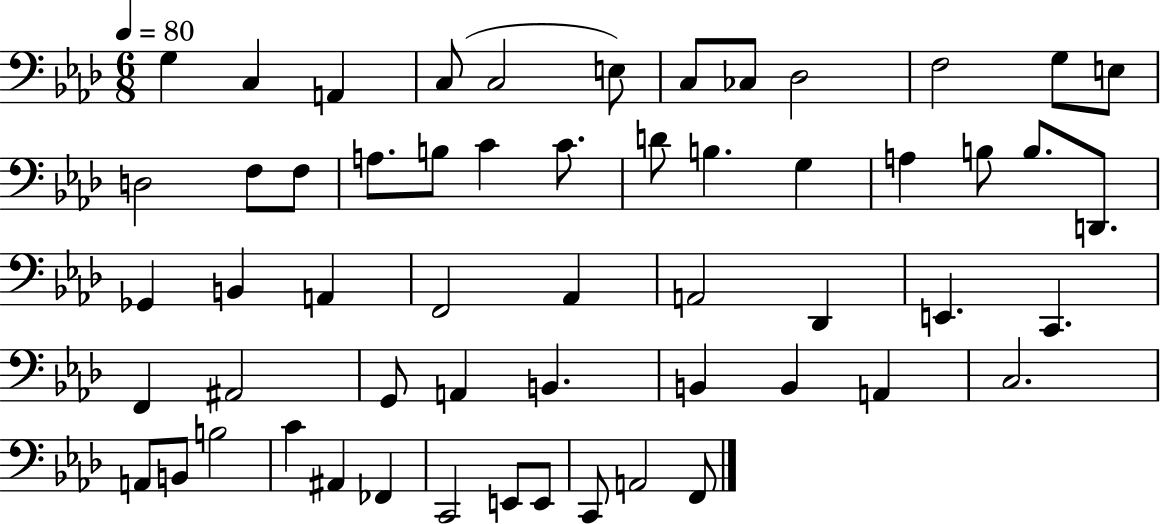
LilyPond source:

{
  \clef bass
  \numericTimeSignature
  \time 6/8
  \key aes \major
  \tempo 4 = 80
  g4 c4 a,4 | c8( c2 e8) | c8 ces8 des2 | f2 g8 e8 | \break d2 f8 f8 | a8. b8 c'4 c'8. | d'8 b4. g4 | a4 b8 b8. d,8. | \break ges,4 b,4 a,4 | f,2 aes,4 | a,2 des,4 | e,4. c,4. | \break f,4 ais,2 | g,8 a,4 b,4. | b,4 b,4 a,4 | c2. | \break a,8 b,8 b2 | c'4 ais,4 fes,4 | c,2 e,8 e,8 | c,8 a,2 f,8 | \break \bar "|."
}